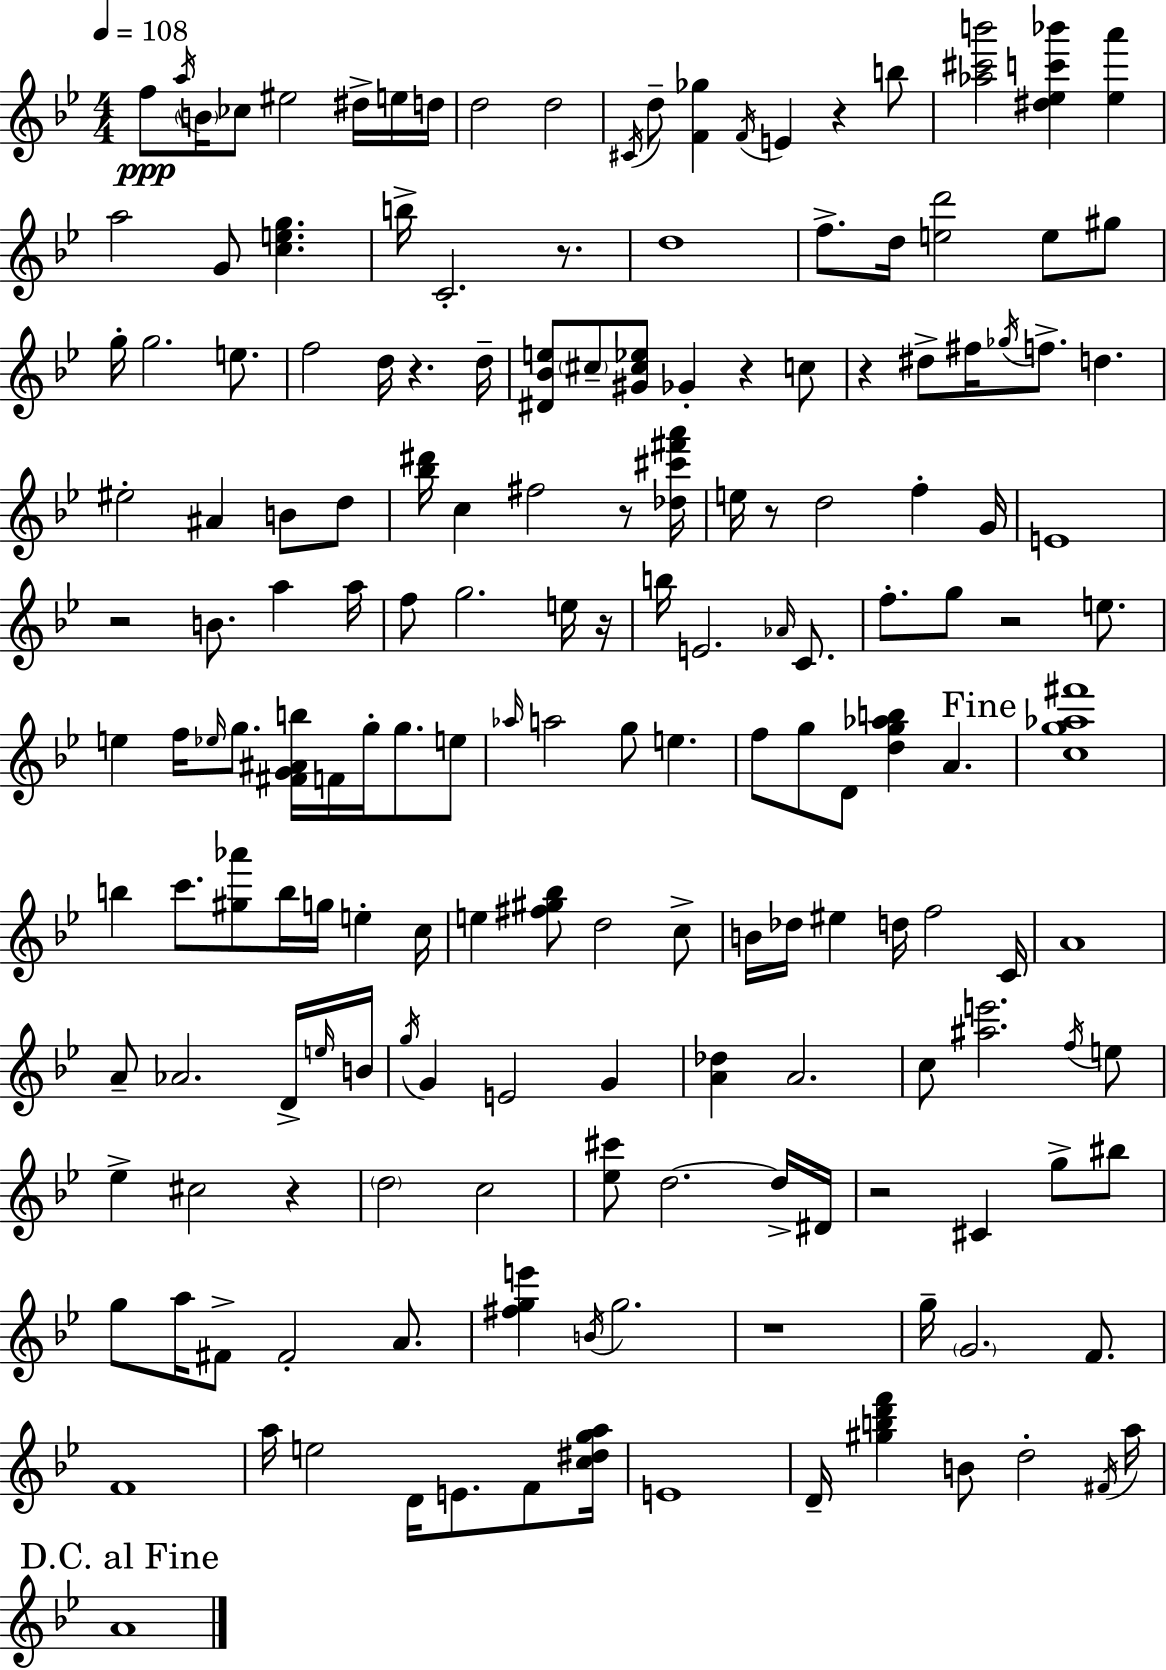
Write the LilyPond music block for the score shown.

{
  \clef treble
  \numericTimeSignature
  \time 4/4
  \key bes \major
  \tempo 4 = 108
  f''8\ppp \acciaccatura { a''16 } \parenthesize b'16 ces''8 eis''2 dis''16-> e''16 d''16 | d''2 d''2 | \acciaccatura { cis'16 } d''8-- <f' ges''>4 \acciaccatura { f'16 } e'4 r4 b''8 | <aes'' cis''' b'''>2 <dis'' ees'' c''' bes'''>4 <ees'' a'''>4 | \break a''2 g'8 <c'' e'' g''>4. | b''16-> c'2.-. r8. | d''1 | f''8.-> d''16 <e'' d'''>2 e''8 gis''8 | \break g''16-. g''2. e''8. | f''2 d''16 r4. d''16-- | <dis' bes' e''>8 \parenthesize cis''8-- <gis' cis'' ees''>8 ges'4-. r4 c''8 | r4 dis''8-> fis''16 \acciaccatura { ges''16 } f''8.-> d''4. | \break eis''2-. ais'4 b'8 d''8 | <bes'' dis'''>16 c''4 fis''2 r8 <des'' cis''' fis''' a'''>16 | e''16 r8 d''2 f''4-. g'16 | e'1 | \break r2 b'8. a''4 a''16 | f''8 g''2. e''16 r16 | b''16 e'2. \grace { aes'16 } c'8. | f''8.-. g''8 r2 e''8. | \break e''4 f''16 \grace { ees''16 } g''8. <fis' g' ais' b''>16 f'16 g''16-. g''8. e''8 | \grace { aes''16 } a''2 g''8 e''4. | f''8 g''8 d'8 <d'' g'' aes'' b''>4 a'4. | \once \override Score.RehearsalMark.break-visibility = #begin-of-line-invisible \once \override Score.RehearsalMark.self-alignment-X = #RIGHT \mark "Fine" <c'' g'' aes'' fis'''>1 | \break b''4 c'''8. <gis'' aes'''>8 b''16 g''16 e''4-. c''16 | e''4 <fis'' gis'' bes''>8 d''2 c''8-> | b'16 des''16 eis''4 d''16 f''2 c'16 | a'1 | \break a'8-- aes'2. d'16-> \grace { e''16 } b'16 | \acciaccatura { g''16 } g'4 e'2 g'4 | <a' des''>4 a'2. | c''8 <ais'' e'''>2. \acciaccatura { f''16 } e''8 | \break ees''4-> cis''2 r4 | \parenthesize d''2 c''2 | <ees'' cis'''>8 d''2.~ d''16-> dis'16 | r2 cis'4 g''8-> bis''8 | \break g''8 a''16 fis'8-> fis'2-. a'8. | <fis'' g'' e'''>4 \acciaccatura { b'16 } g''2. | r1 | g''16-- \parenthesize g'2. f'8. | \break f'1 | a''16 e''2 d'16 e'8. f'8 <c'' dis'' g'' a''>16 | e'1 | d'16-- <gis'' b'' d''' f'''>4 b'8 d''2-. \acciaccatura { fis'16 } a''16 | \break a'1 | \once \override Score.RehearsalMark.break-visibility = #begin-of-line-invisible \once \override Score.RehearsalMark.self-alignment-X = #RIGHT \mark "D.C. al Fine" \bar "|."
}